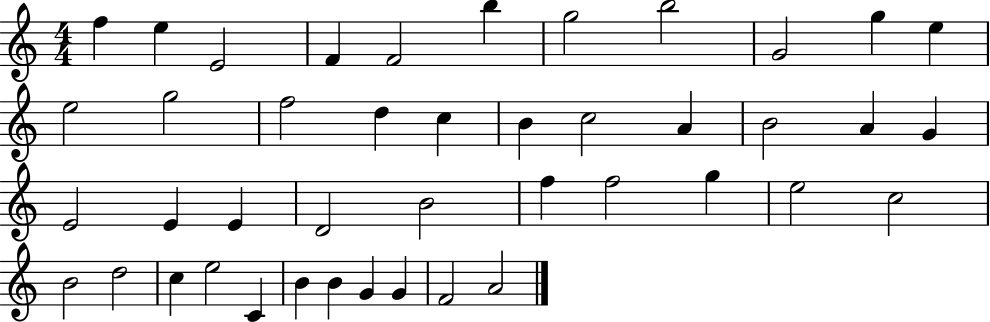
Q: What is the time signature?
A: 4/4